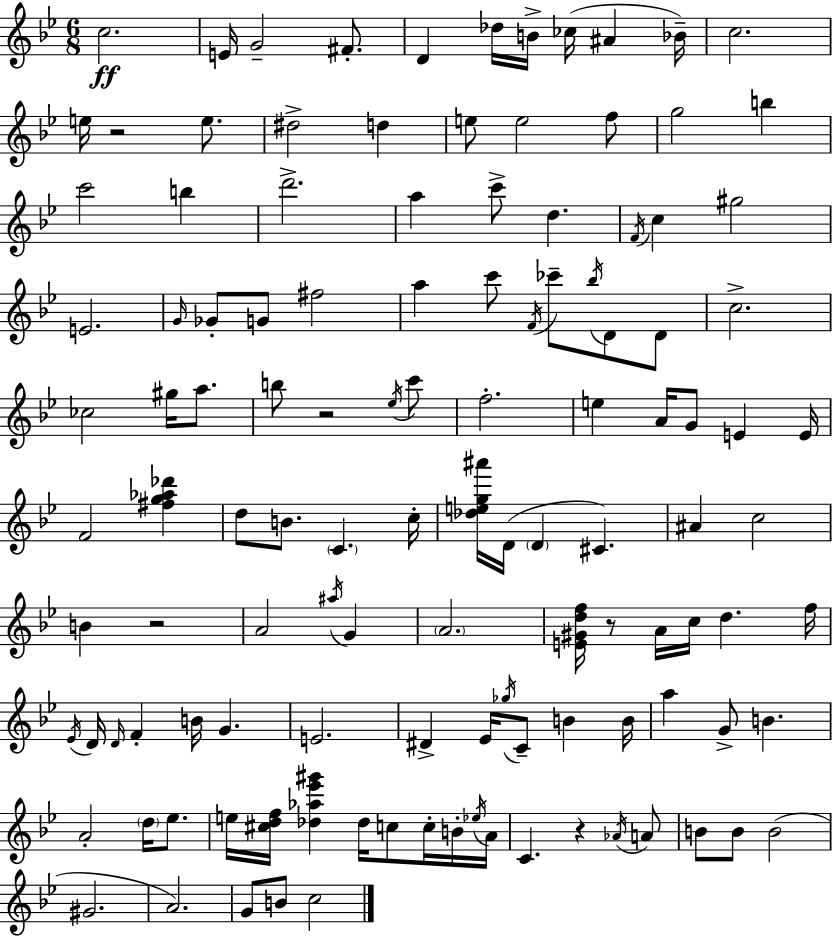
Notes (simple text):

C5/h. E4/s G4/h F#4/e. D4/q Db5/s B4/s Cb5/s A#4/q Bb4/s C5/h. E5/s R/h E5/e. D#5/h D5/q E5/e E5/h F5/e G5/h B5/q C6/h B5/q D6/h. A5/q C6/e D5/q. {F4/s} C5/q G#5/h E4/h. {G4/s} Gb4/e G4/e F#5/h A5/q C6/e {F4/s} Cb6/e {Bb5/s} D4/e D4/e C5/h. Cb5/h G#5/s A5/e. B5/e R/h {Eb5/s} C6/e F5/h. E5/q A4/s G4/e E4/q E4/s F4/h [F#5,G5,Ab5,Db6]/q D5/e B4/e. C4/q. C5/s [Db5,E5,G5,A#6]/s D4/s D4/q C#4/q. A#4/q C5/h B4/q R/h A4/h {A#5/s} G4/q A4/h. [E4,G#4,D5,F5]/s R/e A4/s C5/s D5/q. F5/s {Eb4/s} D4/s {D4/s} F4/q B4/s G4/q. E4/h. D#4/q Eb4/s {Gb5/s} C4/e B4/q B4/s A5/q G4/e B4/q. A4/h D5/s Eb5/e. E5/s [C#5,D5,F5]/s [Db5,Ab5,Eb6,G#6]/q Db5/s C5/e C5/s B4/s {Eb5/s} A4/s C4/q. R/q {Ab4/s} A4/e B4/e B4/e B4/h G#4/h. A4/h. G4/e B4/e C5/h